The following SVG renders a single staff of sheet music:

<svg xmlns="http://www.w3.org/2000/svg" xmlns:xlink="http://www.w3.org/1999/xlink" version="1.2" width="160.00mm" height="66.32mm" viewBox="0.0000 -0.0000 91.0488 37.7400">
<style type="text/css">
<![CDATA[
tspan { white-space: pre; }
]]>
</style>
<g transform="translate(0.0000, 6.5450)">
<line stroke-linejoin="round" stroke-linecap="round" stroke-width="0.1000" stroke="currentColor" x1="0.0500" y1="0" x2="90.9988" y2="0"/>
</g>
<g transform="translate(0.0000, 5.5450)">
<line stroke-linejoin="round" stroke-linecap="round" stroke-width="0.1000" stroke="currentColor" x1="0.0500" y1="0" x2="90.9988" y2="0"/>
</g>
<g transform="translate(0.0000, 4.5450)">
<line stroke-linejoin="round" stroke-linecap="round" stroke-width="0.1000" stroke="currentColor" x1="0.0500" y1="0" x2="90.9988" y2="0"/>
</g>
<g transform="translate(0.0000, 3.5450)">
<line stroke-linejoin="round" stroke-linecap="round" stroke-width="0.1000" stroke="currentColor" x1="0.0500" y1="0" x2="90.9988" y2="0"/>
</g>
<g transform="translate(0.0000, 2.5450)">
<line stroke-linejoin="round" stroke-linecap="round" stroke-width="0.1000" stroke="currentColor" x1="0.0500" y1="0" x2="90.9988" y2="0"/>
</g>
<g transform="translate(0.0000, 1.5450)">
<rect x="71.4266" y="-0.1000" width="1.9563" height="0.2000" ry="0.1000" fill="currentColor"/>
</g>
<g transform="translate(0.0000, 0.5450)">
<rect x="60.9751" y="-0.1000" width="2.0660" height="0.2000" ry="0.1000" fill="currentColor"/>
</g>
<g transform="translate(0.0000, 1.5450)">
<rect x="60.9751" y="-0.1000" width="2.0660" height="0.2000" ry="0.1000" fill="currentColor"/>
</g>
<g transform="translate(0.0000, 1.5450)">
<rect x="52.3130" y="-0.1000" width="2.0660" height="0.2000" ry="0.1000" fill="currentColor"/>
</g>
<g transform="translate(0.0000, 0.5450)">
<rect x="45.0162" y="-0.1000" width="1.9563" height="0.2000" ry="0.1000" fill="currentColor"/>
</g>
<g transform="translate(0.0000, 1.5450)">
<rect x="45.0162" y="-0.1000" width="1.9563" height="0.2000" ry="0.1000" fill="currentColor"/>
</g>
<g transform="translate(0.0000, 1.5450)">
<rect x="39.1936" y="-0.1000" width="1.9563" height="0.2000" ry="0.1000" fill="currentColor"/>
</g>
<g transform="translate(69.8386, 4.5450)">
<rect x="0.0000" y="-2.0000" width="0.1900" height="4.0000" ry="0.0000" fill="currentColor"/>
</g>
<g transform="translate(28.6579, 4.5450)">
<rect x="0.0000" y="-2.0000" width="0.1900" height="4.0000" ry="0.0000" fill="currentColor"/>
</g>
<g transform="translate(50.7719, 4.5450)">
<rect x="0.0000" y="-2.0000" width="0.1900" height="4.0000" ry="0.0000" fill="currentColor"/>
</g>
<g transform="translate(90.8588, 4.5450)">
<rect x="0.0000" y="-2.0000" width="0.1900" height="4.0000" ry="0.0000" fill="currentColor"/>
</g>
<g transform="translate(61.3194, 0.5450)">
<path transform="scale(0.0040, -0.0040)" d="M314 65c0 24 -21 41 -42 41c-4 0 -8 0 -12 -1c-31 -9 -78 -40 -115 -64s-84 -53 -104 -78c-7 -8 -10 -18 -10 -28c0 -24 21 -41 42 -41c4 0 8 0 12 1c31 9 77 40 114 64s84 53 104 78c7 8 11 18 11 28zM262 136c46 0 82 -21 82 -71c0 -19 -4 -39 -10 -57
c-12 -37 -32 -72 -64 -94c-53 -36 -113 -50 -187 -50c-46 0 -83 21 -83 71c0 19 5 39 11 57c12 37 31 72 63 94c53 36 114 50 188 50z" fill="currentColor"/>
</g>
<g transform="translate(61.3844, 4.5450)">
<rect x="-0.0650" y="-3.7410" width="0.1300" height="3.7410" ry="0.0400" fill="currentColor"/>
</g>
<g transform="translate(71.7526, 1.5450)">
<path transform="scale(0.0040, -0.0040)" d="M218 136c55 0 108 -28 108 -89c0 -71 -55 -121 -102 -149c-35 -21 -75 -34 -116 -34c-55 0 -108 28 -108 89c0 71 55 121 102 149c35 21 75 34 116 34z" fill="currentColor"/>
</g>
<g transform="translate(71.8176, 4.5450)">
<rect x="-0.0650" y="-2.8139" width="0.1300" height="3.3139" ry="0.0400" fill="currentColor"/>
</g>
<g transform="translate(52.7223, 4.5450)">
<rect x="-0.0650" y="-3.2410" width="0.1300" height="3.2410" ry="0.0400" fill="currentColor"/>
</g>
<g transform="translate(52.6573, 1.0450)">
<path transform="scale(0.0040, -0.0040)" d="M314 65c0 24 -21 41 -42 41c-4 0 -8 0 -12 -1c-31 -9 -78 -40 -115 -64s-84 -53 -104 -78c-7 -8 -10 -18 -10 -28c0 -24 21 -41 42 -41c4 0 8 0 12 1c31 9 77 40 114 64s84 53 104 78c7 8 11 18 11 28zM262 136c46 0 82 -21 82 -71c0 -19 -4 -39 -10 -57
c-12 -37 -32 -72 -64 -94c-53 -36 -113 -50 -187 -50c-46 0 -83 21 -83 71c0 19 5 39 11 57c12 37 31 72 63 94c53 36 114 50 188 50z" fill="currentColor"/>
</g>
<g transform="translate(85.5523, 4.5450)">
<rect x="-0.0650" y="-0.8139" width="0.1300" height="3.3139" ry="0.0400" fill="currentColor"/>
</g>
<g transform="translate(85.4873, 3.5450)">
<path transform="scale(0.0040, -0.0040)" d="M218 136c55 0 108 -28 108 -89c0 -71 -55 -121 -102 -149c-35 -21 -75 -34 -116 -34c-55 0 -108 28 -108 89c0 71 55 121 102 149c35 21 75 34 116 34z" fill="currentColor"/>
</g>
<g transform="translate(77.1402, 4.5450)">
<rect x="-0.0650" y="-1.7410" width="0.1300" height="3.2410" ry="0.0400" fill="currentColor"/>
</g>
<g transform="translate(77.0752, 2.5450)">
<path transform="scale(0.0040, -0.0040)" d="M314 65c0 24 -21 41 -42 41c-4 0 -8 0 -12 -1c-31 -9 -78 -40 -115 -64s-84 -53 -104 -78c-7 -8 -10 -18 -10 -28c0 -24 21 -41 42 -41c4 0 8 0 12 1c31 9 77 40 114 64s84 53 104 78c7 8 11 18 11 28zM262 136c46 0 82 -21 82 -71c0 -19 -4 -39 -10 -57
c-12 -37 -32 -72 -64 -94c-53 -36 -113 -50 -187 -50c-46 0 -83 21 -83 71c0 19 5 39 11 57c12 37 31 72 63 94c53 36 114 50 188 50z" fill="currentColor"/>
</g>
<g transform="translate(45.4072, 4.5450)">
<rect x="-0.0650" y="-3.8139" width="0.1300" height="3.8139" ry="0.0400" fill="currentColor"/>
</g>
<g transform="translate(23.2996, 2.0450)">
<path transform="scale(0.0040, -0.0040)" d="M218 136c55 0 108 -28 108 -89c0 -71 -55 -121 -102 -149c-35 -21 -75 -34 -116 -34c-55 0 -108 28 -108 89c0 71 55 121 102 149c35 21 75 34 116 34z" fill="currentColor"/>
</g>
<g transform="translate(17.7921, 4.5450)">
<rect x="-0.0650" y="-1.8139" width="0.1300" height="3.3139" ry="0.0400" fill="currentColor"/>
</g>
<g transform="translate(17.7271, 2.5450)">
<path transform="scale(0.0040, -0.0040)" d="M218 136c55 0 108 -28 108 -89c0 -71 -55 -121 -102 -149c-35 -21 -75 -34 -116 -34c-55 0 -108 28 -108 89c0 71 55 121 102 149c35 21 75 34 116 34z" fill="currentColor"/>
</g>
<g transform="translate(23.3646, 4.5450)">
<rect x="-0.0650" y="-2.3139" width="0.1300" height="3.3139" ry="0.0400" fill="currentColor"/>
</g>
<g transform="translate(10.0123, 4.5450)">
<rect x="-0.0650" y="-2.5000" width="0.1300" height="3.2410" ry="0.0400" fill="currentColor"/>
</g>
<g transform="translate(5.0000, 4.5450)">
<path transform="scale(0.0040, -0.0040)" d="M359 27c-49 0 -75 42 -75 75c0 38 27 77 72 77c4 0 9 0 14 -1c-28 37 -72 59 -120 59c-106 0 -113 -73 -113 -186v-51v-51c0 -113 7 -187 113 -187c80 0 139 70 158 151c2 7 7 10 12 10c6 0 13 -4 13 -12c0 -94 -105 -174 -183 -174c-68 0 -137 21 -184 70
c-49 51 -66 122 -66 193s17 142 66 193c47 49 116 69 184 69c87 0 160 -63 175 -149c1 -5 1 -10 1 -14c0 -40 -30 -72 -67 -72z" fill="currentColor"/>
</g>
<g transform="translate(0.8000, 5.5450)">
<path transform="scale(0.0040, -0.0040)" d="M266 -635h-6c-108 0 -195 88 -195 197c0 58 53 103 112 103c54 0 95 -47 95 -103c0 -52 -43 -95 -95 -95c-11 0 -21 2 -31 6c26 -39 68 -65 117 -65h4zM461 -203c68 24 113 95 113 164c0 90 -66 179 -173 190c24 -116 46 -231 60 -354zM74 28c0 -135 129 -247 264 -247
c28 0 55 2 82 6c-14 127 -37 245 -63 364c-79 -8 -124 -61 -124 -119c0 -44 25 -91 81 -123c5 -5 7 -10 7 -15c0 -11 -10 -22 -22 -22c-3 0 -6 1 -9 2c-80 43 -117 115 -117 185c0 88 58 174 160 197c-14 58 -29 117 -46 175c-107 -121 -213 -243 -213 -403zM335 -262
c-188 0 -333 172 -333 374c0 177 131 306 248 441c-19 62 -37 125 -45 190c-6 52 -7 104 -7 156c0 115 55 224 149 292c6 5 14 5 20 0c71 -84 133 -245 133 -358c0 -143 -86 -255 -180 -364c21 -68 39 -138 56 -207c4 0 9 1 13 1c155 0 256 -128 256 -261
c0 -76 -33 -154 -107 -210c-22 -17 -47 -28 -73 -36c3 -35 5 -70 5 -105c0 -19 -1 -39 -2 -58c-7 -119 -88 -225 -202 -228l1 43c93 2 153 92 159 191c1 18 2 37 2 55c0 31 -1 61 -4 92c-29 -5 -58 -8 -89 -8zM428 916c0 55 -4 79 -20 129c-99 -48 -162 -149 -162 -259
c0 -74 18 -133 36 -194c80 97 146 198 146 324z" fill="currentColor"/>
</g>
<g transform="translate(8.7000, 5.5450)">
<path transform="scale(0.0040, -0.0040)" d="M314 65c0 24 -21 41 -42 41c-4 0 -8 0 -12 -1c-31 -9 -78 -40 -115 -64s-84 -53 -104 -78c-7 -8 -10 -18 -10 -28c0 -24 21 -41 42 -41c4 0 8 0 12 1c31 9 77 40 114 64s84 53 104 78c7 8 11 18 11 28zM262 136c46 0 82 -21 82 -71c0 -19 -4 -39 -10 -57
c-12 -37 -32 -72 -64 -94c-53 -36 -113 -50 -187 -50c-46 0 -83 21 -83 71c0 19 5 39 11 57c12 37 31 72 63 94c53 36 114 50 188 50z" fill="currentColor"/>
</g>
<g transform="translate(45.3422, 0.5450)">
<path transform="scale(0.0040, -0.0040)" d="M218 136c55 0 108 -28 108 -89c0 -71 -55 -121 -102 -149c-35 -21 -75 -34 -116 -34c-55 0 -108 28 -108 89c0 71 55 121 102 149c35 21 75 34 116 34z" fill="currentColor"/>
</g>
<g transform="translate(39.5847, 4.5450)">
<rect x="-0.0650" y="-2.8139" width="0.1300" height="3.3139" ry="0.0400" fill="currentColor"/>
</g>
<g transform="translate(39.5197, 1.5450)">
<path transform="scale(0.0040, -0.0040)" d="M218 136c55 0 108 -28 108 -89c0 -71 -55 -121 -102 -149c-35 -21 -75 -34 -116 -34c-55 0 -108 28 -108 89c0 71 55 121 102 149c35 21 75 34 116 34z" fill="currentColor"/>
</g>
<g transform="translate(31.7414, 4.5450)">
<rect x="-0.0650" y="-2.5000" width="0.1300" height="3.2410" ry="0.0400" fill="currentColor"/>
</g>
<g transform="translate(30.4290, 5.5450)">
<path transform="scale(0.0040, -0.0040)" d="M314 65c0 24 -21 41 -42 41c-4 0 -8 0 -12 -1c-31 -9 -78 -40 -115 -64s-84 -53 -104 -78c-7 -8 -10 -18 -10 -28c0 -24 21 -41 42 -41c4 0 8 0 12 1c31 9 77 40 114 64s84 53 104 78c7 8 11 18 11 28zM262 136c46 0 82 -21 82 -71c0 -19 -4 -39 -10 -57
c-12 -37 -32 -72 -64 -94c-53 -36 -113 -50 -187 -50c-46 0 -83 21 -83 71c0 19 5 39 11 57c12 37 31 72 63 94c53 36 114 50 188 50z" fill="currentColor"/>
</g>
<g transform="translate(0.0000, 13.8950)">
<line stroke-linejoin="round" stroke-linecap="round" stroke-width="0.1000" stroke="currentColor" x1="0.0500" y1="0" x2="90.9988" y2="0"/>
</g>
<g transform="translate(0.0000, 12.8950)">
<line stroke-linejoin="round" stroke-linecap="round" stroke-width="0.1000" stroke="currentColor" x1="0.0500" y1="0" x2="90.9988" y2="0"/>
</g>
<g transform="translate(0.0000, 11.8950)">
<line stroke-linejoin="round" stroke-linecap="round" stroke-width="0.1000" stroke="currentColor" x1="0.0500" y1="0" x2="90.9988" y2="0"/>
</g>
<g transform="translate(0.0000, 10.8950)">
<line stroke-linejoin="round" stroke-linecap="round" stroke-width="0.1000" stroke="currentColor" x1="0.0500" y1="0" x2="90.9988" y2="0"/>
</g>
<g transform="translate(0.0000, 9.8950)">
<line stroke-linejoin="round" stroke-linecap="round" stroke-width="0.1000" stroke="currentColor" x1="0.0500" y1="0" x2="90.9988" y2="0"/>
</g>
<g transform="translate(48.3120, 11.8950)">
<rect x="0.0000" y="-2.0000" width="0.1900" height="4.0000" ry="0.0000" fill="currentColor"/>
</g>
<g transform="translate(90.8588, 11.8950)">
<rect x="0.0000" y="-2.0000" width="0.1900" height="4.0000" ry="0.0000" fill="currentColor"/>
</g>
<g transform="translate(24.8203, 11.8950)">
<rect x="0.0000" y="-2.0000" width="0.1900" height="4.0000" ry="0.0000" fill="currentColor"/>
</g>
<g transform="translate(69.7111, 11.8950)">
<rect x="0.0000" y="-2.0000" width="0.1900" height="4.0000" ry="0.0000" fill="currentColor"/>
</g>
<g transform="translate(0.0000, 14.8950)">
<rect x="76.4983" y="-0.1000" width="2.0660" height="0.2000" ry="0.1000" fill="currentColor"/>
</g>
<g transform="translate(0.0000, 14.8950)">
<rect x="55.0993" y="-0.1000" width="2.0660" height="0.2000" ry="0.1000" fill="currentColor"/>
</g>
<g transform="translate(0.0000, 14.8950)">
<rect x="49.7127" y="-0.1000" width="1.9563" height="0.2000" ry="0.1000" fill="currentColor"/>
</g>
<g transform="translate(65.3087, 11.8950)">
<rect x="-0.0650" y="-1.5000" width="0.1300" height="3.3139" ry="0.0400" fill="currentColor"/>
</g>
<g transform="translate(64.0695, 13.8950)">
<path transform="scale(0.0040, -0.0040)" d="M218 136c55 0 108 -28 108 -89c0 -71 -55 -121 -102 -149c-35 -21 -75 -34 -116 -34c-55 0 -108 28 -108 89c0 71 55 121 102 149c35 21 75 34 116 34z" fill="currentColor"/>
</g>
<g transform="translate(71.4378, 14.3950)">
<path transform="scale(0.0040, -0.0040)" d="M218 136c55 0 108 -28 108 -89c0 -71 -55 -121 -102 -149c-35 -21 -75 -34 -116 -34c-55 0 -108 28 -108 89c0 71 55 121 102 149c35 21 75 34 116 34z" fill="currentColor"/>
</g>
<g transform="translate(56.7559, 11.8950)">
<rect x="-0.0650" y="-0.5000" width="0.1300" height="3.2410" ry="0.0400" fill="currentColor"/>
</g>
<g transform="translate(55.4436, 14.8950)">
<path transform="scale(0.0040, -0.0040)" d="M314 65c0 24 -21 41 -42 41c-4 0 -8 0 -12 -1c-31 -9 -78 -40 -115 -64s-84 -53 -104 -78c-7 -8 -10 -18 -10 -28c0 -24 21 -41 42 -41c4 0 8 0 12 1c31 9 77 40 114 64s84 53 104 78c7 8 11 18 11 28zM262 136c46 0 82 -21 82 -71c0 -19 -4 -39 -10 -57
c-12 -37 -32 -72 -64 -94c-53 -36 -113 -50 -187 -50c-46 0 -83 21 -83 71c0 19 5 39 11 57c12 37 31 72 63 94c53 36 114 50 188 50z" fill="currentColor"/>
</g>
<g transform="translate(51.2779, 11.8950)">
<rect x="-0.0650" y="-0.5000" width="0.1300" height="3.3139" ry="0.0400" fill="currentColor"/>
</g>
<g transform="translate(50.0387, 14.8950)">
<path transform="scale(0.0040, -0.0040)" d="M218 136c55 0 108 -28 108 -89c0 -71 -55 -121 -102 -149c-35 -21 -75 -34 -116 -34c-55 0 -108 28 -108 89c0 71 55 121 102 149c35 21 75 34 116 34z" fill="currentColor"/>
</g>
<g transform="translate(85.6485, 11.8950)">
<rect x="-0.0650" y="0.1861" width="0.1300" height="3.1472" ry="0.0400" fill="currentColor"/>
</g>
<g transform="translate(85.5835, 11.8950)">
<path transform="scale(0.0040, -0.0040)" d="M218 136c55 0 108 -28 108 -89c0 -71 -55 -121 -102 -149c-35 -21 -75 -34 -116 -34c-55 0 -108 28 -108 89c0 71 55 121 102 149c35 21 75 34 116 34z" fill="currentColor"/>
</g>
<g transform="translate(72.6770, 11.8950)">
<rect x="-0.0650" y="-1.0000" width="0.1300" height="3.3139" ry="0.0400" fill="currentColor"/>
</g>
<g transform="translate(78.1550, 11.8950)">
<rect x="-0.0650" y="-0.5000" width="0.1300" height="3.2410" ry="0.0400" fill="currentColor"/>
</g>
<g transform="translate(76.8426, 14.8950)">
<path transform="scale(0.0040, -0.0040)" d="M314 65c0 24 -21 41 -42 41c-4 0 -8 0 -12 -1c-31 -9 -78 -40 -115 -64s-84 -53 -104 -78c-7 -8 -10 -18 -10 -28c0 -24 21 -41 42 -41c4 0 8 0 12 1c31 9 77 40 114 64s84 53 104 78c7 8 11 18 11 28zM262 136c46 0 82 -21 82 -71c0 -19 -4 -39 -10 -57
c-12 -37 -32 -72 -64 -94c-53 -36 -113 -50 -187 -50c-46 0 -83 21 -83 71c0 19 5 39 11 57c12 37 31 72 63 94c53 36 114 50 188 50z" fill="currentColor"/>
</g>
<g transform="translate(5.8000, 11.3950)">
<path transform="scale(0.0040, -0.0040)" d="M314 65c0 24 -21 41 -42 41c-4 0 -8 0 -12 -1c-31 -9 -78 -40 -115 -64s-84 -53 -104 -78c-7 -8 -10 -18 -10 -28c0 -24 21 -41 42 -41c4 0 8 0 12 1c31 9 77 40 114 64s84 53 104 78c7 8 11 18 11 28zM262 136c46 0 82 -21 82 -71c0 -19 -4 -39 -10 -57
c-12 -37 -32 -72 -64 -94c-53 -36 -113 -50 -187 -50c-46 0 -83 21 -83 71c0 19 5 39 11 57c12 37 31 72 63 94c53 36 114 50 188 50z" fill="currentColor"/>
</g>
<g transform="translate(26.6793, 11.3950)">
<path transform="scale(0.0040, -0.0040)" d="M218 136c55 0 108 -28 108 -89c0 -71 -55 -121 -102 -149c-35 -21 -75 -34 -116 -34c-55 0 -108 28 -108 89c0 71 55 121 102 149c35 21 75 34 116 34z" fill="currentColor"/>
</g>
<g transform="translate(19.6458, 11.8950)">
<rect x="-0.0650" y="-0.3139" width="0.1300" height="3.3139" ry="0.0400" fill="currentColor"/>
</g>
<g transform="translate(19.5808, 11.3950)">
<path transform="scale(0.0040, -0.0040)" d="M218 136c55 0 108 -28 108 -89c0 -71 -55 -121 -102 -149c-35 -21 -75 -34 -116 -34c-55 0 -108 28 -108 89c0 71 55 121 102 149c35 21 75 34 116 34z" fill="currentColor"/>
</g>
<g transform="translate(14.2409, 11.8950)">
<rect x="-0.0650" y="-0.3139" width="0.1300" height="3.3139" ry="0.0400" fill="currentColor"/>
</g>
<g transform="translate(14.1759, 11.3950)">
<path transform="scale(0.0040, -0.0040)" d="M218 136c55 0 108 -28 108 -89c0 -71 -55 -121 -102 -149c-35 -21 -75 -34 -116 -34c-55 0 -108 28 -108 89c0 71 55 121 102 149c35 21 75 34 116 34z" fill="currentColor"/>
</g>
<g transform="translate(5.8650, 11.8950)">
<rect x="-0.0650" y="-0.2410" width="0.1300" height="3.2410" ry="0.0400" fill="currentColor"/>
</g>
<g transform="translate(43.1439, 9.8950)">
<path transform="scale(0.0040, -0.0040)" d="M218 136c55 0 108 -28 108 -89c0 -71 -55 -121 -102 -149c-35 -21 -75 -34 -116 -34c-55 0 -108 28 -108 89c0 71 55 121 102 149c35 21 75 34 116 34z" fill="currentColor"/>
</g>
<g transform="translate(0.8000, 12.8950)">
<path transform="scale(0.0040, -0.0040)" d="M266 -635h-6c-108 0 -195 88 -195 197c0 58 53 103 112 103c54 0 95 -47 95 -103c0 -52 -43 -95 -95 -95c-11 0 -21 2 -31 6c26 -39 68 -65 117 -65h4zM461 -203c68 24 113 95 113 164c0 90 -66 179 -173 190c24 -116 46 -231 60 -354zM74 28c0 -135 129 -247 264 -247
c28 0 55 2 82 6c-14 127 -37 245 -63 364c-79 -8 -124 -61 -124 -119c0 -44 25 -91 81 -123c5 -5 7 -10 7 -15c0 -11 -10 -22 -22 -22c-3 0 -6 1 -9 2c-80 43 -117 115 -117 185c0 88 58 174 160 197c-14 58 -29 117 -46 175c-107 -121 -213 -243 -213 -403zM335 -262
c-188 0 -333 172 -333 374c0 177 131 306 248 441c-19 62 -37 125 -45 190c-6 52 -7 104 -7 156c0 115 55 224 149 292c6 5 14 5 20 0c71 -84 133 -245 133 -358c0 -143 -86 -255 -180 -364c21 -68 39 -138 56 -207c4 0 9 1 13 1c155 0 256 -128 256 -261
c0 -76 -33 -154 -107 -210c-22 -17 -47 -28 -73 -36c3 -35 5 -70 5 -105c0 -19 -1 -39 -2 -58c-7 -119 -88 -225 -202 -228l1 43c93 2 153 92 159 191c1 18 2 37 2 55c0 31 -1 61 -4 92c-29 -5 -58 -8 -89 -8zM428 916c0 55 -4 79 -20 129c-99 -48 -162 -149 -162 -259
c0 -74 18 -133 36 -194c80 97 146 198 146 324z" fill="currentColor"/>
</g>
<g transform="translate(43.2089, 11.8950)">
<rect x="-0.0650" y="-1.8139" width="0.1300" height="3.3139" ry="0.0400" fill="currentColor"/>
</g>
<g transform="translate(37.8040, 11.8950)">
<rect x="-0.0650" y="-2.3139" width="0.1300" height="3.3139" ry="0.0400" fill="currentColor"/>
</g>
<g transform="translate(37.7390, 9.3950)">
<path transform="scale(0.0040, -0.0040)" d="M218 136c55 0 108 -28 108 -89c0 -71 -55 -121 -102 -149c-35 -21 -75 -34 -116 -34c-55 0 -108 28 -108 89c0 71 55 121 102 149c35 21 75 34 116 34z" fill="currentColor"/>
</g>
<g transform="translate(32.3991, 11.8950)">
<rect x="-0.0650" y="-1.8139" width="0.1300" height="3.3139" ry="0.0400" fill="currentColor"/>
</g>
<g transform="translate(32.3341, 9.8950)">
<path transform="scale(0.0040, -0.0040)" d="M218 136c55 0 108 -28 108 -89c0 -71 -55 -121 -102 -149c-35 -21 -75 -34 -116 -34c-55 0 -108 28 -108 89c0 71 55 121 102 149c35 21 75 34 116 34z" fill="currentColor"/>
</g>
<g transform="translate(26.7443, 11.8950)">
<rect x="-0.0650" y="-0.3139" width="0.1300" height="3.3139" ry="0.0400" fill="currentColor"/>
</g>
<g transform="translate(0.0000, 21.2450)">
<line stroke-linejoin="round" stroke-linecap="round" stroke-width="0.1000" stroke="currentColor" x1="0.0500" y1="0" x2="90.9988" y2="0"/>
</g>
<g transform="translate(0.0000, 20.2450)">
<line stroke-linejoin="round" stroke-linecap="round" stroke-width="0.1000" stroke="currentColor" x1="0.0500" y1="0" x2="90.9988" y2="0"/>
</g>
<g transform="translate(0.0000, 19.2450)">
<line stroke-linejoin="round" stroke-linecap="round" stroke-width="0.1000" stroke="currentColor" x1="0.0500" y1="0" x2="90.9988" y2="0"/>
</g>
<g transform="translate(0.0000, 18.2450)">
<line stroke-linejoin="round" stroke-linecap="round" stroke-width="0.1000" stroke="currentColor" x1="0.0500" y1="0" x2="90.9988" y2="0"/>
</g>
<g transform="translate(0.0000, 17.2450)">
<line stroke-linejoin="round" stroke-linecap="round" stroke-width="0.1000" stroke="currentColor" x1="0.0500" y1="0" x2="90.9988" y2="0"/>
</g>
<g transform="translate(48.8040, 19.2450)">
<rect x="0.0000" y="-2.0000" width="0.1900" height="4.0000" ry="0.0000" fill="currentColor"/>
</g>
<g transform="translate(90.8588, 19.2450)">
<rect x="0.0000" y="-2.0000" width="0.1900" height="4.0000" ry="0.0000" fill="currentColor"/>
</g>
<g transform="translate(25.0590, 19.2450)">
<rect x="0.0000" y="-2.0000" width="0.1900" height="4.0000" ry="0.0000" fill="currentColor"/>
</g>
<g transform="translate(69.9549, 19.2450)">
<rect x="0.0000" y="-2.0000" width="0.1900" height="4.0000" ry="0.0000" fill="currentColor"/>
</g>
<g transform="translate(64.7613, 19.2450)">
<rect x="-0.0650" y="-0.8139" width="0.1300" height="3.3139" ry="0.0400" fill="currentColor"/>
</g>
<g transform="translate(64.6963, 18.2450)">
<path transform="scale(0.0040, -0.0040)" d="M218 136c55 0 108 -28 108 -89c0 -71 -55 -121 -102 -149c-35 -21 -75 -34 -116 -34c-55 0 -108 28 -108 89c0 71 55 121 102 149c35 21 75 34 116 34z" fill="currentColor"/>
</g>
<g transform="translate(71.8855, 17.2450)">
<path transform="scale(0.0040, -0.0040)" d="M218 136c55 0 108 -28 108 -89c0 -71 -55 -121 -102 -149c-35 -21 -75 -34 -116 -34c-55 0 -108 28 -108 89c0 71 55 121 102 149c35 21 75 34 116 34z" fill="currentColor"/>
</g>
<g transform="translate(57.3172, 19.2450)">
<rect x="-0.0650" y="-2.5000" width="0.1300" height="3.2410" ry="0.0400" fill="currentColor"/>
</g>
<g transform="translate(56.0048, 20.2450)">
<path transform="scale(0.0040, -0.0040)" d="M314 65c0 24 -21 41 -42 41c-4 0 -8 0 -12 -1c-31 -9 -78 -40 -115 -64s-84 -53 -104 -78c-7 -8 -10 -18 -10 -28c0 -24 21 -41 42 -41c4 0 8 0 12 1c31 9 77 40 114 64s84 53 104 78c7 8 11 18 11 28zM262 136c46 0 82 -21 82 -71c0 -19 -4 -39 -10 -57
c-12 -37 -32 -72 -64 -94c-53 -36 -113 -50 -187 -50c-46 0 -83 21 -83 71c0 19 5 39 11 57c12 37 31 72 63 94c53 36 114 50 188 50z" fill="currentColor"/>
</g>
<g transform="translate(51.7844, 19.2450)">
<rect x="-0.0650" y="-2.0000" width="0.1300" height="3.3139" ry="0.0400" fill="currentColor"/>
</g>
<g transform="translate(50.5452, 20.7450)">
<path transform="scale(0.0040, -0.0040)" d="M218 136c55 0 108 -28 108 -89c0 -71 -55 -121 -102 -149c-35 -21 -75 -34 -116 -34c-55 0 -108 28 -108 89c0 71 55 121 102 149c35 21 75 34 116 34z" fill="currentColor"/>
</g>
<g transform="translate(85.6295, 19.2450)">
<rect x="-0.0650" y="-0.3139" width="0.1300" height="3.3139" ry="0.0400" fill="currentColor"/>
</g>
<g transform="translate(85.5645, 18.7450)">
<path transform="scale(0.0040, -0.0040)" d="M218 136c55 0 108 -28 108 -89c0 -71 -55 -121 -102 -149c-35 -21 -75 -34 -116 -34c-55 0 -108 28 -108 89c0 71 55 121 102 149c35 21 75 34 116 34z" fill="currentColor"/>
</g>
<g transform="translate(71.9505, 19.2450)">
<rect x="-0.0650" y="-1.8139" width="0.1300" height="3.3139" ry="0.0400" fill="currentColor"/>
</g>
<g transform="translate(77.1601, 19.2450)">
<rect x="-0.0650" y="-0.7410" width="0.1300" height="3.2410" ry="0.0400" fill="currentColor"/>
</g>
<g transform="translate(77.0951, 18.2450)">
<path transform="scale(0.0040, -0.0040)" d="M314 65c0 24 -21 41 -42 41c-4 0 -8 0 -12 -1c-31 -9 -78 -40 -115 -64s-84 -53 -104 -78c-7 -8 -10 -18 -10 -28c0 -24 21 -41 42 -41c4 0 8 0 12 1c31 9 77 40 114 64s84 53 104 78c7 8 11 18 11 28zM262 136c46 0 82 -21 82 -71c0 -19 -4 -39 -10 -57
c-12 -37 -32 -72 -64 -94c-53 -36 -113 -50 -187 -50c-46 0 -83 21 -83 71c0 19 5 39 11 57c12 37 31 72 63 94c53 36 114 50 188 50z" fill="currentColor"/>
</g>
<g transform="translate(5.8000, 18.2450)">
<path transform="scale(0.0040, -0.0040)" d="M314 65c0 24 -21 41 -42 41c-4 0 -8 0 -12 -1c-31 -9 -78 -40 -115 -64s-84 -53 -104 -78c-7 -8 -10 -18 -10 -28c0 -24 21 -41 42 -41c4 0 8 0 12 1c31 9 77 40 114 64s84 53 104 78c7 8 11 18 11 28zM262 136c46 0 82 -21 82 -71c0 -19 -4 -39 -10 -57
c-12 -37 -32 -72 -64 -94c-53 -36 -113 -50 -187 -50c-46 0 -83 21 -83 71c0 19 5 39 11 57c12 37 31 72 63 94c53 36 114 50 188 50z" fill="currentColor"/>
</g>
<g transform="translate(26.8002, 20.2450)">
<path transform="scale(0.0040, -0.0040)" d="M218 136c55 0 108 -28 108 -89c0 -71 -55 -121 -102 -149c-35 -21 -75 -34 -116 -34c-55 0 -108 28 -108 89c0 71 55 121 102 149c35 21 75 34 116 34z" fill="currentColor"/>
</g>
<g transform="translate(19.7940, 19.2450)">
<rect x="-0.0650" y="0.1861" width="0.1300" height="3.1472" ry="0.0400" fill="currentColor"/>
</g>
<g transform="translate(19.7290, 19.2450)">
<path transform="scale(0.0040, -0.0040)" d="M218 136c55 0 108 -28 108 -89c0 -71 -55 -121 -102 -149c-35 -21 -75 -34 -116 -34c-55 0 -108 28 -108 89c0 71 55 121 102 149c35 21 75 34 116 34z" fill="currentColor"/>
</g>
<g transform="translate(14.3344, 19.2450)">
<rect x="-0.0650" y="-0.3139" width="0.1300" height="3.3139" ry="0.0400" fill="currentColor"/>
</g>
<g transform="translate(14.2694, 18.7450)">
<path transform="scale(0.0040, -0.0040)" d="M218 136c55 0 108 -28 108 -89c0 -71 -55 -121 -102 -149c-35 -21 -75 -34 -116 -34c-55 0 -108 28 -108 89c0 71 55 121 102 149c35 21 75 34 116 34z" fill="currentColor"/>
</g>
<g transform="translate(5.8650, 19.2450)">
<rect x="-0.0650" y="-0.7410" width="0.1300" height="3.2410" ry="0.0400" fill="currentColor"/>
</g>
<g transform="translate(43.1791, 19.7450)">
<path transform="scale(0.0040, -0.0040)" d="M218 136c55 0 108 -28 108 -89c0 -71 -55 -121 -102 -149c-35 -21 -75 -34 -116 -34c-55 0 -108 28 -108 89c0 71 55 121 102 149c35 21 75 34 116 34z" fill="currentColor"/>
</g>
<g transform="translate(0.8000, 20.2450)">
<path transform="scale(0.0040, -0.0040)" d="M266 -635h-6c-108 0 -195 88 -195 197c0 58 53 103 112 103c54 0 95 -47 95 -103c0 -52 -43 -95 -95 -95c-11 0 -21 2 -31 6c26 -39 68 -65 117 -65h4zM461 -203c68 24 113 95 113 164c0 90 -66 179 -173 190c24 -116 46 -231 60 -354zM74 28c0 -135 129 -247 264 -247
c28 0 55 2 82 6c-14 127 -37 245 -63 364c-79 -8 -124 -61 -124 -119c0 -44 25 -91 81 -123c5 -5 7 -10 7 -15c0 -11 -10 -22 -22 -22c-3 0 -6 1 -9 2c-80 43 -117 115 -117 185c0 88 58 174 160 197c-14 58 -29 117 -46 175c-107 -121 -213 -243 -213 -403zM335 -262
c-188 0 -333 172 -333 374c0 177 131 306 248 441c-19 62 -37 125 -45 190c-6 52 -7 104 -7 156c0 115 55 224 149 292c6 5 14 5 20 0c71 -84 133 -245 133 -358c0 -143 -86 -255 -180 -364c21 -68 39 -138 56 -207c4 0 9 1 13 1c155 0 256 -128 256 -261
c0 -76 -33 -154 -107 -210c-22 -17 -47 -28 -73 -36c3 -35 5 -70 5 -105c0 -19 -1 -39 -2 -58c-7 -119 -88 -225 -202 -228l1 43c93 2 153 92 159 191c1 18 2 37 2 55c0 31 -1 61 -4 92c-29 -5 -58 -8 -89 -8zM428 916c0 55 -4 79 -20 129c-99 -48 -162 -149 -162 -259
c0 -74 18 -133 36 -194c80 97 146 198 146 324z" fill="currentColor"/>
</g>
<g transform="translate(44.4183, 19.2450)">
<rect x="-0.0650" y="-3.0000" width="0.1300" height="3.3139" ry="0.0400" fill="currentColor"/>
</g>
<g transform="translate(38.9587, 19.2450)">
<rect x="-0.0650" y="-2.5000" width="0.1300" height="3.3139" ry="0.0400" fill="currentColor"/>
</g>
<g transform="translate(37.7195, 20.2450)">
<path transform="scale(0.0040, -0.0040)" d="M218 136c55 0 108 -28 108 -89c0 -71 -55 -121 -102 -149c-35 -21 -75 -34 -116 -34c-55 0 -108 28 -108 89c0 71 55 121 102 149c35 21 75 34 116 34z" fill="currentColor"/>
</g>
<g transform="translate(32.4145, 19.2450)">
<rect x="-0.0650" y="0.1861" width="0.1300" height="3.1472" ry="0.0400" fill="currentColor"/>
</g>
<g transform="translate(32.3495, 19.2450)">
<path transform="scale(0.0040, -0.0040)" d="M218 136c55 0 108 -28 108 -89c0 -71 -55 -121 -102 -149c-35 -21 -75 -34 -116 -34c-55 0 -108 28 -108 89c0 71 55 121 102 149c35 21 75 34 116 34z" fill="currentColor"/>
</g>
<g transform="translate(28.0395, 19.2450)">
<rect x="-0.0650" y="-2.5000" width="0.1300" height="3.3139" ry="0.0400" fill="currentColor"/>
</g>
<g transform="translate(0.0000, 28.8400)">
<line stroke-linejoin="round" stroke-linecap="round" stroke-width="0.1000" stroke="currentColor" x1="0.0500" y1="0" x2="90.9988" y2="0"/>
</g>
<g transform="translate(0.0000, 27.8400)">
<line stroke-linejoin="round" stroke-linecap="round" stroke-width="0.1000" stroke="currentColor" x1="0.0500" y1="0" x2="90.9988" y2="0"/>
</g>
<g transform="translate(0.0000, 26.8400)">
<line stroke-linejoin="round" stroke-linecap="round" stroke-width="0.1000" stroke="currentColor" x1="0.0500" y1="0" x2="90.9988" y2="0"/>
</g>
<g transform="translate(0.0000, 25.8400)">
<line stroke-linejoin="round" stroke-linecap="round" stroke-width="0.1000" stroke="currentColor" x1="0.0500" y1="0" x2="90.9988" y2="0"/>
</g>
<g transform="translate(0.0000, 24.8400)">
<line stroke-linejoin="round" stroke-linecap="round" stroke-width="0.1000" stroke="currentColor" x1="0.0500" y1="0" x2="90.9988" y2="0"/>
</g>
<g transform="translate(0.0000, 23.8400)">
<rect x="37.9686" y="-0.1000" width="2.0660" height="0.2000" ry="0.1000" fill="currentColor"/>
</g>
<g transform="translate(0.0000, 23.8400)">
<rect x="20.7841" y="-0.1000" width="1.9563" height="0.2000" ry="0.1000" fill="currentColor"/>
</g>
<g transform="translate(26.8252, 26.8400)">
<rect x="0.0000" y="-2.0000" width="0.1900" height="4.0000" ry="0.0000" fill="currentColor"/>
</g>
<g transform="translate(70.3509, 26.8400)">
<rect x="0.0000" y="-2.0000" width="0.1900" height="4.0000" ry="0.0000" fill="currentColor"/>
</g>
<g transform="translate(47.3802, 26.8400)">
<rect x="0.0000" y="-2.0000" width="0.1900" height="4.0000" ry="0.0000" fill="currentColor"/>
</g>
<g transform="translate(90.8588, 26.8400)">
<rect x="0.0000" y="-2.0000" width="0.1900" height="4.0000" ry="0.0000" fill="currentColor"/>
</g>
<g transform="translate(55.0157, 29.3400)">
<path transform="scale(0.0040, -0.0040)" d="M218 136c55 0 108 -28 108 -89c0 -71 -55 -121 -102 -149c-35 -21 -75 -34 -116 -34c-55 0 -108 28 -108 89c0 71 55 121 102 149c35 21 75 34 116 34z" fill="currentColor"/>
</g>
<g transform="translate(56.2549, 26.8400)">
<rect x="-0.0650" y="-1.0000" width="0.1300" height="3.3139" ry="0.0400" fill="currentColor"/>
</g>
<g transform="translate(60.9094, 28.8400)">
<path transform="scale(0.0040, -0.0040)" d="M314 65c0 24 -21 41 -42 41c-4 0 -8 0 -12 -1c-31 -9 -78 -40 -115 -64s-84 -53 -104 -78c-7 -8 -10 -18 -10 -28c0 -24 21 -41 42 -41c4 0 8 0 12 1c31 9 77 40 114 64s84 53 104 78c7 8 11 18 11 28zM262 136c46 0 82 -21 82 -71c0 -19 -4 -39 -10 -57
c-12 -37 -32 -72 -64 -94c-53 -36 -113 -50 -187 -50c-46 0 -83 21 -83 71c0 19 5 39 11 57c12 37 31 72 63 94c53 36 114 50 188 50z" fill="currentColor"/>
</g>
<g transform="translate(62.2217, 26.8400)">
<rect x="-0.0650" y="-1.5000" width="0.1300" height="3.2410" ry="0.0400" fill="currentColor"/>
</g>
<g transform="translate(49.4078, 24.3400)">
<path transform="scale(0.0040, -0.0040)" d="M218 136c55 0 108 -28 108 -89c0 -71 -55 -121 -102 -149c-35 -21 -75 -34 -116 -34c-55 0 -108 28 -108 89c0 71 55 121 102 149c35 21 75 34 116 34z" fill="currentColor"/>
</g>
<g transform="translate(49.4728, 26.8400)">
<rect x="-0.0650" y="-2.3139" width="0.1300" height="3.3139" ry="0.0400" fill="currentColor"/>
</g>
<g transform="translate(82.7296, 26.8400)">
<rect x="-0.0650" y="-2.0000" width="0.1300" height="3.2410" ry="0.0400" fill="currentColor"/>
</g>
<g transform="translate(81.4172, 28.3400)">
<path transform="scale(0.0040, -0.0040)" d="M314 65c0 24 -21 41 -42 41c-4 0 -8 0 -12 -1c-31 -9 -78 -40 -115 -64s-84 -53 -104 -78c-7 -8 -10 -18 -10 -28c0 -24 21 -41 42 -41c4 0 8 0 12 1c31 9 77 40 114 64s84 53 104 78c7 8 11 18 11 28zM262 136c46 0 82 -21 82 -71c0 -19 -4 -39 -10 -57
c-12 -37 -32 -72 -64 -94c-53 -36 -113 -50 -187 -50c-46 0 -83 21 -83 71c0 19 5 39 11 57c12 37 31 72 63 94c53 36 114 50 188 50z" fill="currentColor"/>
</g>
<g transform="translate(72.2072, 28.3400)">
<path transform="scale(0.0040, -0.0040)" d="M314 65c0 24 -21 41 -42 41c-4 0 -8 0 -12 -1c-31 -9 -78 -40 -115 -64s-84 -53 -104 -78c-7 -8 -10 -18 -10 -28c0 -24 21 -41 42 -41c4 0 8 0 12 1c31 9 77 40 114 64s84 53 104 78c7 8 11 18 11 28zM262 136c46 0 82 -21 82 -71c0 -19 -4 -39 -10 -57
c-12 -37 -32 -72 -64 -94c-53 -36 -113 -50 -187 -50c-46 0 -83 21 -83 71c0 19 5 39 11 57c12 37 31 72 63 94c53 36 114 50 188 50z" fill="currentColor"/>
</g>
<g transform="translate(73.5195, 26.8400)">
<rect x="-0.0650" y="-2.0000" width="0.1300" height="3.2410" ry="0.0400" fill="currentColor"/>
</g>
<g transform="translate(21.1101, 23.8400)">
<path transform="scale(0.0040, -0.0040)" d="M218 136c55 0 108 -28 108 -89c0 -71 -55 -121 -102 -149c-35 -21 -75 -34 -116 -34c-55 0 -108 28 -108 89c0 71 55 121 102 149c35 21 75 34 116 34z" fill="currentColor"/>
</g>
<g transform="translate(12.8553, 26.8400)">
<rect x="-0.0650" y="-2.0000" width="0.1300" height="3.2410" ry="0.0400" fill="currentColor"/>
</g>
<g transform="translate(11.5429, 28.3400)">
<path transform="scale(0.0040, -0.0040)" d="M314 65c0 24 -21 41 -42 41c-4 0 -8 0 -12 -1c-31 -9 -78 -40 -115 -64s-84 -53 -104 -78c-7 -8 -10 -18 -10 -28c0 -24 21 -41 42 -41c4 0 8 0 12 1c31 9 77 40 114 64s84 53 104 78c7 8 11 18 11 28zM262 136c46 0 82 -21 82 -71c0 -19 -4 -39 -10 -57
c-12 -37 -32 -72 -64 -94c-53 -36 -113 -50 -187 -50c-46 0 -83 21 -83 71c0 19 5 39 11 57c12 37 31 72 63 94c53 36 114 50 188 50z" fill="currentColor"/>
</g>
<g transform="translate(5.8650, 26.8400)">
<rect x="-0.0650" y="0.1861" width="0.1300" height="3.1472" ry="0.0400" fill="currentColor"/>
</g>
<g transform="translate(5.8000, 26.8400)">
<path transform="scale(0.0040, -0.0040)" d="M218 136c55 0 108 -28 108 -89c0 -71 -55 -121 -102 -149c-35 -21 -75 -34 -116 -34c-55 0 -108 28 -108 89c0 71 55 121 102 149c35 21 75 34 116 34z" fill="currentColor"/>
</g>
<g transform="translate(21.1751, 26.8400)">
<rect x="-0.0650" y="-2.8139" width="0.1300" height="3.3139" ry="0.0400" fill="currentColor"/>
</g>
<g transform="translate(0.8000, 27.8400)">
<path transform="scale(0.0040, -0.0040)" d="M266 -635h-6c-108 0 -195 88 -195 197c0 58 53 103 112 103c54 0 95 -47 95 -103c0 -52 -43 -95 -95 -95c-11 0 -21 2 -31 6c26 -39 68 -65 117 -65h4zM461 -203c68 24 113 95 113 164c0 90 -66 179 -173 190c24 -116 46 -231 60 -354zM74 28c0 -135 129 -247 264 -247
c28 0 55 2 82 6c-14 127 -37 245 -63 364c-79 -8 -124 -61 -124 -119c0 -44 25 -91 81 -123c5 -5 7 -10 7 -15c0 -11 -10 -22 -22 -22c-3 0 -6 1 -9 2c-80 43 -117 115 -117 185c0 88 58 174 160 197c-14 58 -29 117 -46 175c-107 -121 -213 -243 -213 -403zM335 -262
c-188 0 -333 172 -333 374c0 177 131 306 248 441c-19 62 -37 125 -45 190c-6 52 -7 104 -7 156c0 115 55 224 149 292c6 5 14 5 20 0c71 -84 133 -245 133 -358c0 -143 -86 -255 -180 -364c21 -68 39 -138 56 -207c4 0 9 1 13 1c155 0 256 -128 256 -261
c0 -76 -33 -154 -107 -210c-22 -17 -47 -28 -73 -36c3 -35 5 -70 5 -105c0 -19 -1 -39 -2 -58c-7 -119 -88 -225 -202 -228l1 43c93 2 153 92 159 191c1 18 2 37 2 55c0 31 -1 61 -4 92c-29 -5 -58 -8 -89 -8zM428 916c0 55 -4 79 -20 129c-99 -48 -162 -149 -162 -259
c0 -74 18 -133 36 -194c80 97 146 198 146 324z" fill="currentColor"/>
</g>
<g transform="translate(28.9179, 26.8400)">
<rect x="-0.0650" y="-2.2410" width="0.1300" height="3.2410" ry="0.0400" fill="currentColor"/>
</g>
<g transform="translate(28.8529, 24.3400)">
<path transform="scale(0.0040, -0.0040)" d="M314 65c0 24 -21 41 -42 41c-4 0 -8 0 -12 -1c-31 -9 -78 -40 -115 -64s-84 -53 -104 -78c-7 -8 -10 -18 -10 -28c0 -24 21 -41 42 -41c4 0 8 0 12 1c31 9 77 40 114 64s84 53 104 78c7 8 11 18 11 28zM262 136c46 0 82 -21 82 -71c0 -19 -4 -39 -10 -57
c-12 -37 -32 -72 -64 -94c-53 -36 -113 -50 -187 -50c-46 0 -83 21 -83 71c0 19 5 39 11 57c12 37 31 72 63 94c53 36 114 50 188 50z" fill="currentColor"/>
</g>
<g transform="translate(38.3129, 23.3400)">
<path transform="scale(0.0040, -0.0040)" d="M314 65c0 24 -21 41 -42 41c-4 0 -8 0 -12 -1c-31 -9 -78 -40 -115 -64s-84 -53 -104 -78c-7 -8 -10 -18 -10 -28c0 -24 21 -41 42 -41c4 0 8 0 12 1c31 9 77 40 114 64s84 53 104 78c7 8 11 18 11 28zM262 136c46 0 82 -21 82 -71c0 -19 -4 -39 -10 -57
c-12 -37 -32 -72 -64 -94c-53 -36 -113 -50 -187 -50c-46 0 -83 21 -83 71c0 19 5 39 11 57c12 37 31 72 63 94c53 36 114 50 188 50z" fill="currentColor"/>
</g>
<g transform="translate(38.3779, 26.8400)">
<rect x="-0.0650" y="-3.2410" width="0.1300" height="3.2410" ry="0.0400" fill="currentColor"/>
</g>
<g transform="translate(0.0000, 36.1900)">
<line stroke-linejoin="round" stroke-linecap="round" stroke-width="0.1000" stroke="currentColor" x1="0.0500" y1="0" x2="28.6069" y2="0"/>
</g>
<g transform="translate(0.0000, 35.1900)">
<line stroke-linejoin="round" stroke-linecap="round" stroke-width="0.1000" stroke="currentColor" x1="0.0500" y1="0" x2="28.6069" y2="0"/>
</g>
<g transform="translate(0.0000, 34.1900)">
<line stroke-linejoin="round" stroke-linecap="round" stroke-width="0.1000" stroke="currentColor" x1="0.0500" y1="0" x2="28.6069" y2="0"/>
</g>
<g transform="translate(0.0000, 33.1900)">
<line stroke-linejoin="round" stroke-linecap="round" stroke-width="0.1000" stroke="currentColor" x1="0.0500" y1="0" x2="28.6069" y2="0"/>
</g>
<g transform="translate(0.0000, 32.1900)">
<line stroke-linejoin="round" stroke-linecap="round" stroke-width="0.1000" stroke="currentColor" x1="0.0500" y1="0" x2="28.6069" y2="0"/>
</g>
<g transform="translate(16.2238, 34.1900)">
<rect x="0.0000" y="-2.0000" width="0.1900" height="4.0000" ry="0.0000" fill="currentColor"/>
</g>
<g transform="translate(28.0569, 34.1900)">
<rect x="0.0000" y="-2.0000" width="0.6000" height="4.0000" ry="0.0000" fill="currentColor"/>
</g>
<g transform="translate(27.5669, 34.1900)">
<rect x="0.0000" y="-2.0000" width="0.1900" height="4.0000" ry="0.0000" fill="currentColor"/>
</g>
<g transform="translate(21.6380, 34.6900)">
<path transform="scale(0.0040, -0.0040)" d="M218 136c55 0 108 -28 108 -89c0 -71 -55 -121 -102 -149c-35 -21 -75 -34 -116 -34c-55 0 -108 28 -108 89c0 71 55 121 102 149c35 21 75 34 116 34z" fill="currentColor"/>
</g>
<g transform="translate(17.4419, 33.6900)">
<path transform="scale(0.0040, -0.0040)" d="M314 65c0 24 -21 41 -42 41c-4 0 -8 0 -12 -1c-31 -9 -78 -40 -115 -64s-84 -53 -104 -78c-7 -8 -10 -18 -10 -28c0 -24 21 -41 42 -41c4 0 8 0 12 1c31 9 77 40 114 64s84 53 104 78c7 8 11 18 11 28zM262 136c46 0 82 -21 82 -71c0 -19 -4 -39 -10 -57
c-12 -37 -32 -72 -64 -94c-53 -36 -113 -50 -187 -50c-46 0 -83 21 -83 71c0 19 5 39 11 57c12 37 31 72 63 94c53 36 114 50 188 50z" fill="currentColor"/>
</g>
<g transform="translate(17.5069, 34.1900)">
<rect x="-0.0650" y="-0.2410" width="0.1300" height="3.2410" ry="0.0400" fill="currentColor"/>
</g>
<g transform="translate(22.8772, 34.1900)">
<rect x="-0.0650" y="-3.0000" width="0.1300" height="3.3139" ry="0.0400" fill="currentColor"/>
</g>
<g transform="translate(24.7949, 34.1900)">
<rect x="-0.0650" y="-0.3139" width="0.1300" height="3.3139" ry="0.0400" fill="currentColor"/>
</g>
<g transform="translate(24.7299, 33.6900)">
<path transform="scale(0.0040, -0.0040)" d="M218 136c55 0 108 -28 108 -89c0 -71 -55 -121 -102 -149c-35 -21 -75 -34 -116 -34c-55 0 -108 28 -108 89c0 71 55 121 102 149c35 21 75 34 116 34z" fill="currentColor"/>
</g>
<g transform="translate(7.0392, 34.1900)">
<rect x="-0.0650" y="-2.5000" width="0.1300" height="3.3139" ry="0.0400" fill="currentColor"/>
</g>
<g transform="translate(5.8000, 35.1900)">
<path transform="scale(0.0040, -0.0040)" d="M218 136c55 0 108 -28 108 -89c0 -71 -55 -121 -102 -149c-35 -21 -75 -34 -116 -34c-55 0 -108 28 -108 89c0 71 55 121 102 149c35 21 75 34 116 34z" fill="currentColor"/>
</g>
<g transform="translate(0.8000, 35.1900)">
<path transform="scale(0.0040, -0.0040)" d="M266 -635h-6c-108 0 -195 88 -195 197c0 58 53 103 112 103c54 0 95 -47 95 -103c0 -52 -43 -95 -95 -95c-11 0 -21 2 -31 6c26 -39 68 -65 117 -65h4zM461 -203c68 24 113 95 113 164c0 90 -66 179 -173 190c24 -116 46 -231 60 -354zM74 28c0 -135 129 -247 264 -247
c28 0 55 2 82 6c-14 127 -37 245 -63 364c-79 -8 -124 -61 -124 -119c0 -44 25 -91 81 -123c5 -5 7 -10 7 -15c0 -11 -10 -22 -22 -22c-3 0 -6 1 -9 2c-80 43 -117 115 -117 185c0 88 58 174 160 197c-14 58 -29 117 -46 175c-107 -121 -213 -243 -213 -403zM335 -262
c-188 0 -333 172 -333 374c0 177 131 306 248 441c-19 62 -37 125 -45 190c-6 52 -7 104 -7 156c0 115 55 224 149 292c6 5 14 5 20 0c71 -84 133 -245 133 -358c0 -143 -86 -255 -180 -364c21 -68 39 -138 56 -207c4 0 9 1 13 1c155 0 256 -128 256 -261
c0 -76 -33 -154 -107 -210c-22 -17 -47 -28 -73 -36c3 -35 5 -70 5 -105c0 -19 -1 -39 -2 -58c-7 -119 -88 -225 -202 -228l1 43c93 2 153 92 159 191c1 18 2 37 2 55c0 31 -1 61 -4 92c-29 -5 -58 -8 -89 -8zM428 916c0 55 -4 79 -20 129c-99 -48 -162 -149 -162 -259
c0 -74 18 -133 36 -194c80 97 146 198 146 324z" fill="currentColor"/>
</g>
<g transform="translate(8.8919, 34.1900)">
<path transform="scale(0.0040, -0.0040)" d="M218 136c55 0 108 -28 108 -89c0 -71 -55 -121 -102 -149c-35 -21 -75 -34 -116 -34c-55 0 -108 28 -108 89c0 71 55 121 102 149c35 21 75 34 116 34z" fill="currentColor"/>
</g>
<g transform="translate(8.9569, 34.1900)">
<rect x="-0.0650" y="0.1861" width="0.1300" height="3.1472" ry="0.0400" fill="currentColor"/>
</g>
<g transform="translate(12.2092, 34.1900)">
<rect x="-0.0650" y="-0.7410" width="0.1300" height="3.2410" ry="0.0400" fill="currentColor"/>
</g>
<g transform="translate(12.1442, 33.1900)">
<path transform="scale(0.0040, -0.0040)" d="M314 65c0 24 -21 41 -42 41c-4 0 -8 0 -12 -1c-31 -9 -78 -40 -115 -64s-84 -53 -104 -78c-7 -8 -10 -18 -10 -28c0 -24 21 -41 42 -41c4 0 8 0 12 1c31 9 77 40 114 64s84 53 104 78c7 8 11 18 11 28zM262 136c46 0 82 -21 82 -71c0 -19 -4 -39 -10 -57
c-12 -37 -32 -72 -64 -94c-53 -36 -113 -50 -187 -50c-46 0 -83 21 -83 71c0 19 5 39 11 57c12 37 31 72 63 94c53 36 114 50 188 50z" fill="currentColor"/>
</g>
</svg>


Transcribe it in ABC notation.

X:1
T:
M:C
L:1/8
K:C
G4 f2 g2 | G4 a2 c'2 | b4 c'4 | a2 f4 d2 |
c4 c2 c2 | c2 f2 g2 f2 | C2 C4 E2 | D2 C4 B2 |
d4 c2 B2 | G2 B2 G2 A2 | F2 G4 d2 | f2 d4 c2 |
B2 F4 a2 | g4 b4 | g2 D2 E4 | F4 F4 |
G2 B2 d4 | c4 A2 c2 |]